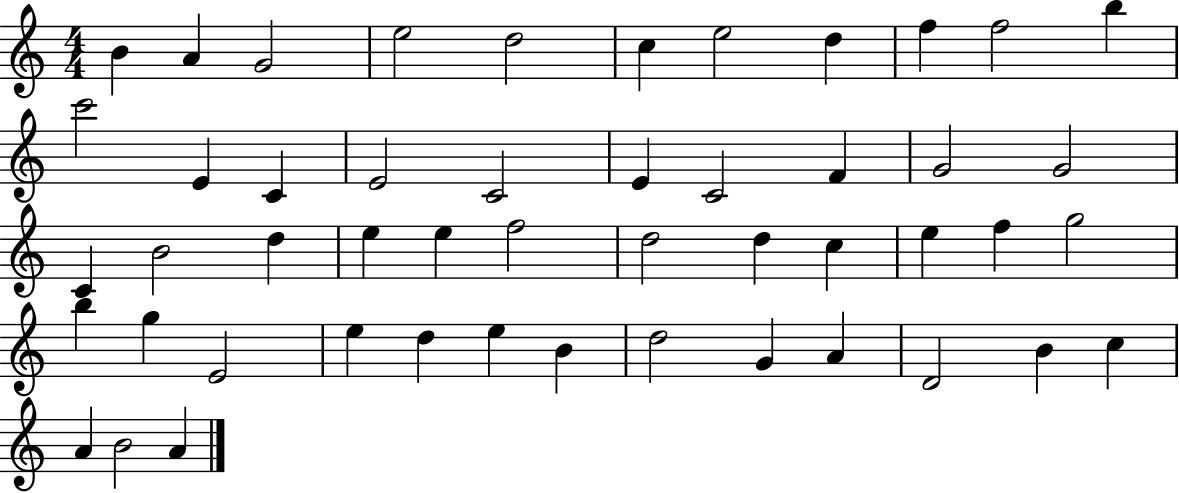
X:1
T:
M:4/4
L:1/8
K:C
B2 A2 G4 | e4 d4 | c2 e4 d2 | f2 f4 b2 |
c'4 E2 C2 | E4 C4 | E2 C4 F2 | G4 G4 |
C2 B4 d2 | e2 e2 f4 | d4 d2 c2 | e2 f2 g4 |
b2 g2 E4 | e2 d2 e2 B2 | d4 G2 A2 | D4 B2 c2 |
A2 B4 A2 |]